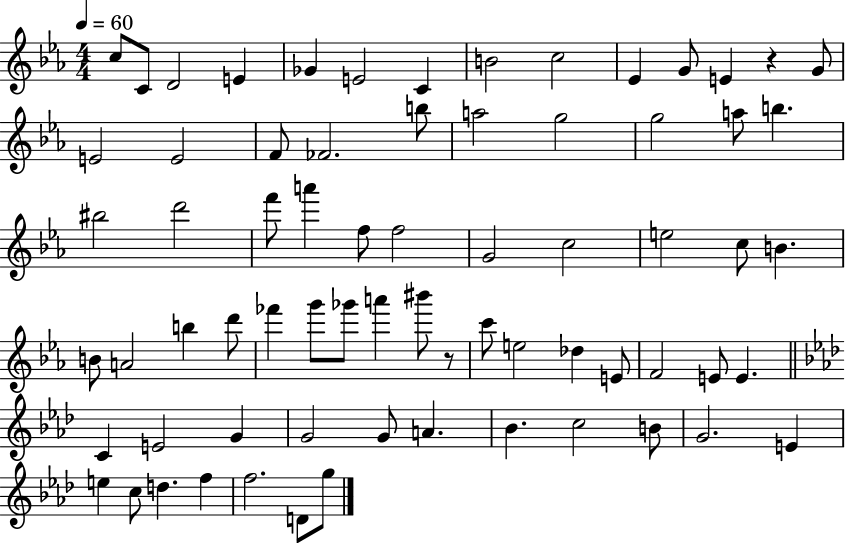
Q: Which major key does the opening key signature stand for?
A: Eb major